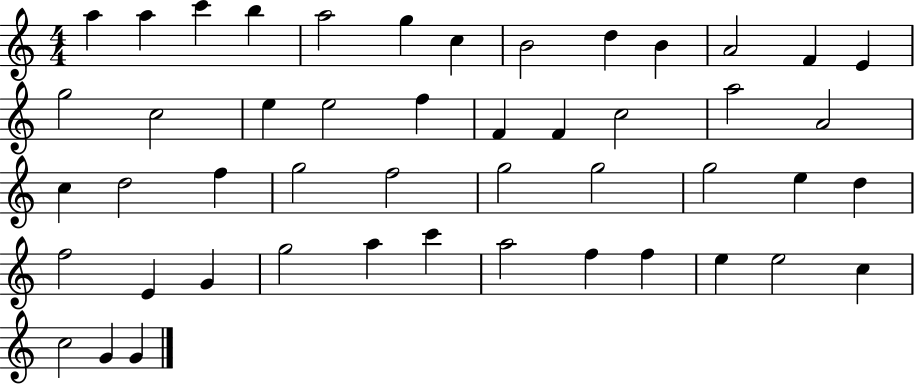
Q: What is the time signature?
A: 4/4